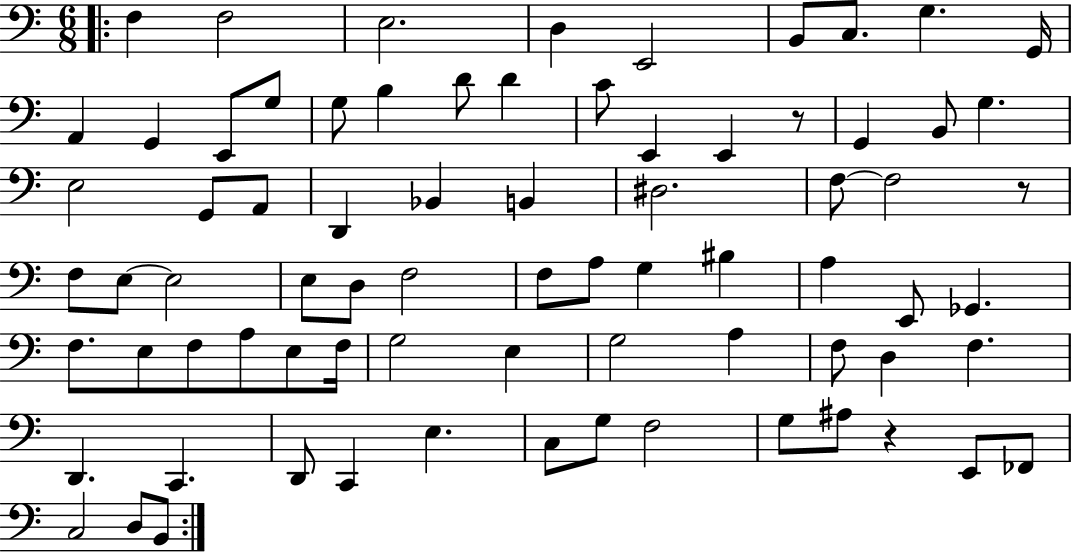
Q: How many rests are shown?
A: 3